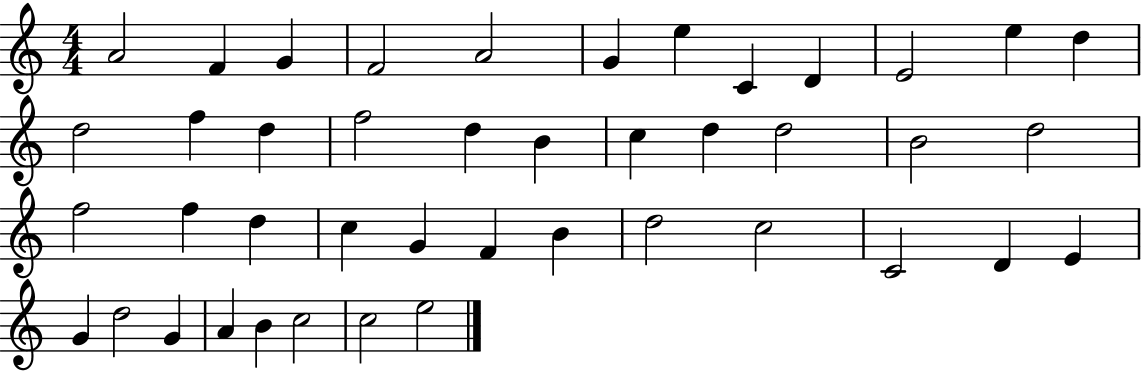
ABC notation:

X:1
T:
M:4/4
L:1/8
K:C
A4 F2 G2 | F4 A4 | G2 e2 C2 D2 | E4 e2 d2 |
d4 f2 d2 | f4 d2 B2 | c2 d2 d4 | B4 d4 |
f4 f2 d2 | c2 G2 F2 B2 | d4 c4 | C4 D2 E2 |
G2 d4 G2 | A2 B2 c4 | c4 e4 |]